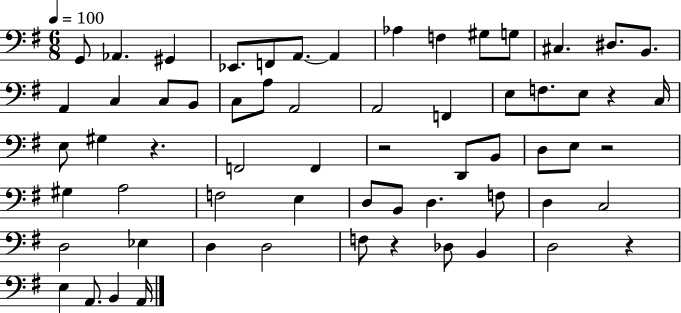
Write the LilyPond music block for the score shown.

{
  \clef bass
  \numericTimeSignature
  \time 6/8
  \key g \major
  \tempo 4 = 100
  g,8 aes,4. gis,4 | ees,8. f,8 a,8.~ a,4 | aes4 f4 gis8 g8 | cis4. dis8. b,8. | \break a,4 c4 c8 b,8 | c8 a8 a,2 | a,2 f,4 | e8 f8. e8 r4 c16 | \break e8 gis4 r4. | f,2 f,4 | r2 d,8 b,8 | d8 e8 r2 | \break gis4 a2 | f2 e4 | d8 b,8 d4. f8 | d4 c2 | \break d2 ees4 | d4 d2 | f8 r4 des8 b,4 | d2 r4 | \break e4 a,8. b,4 a,16 | \bar "|."
}